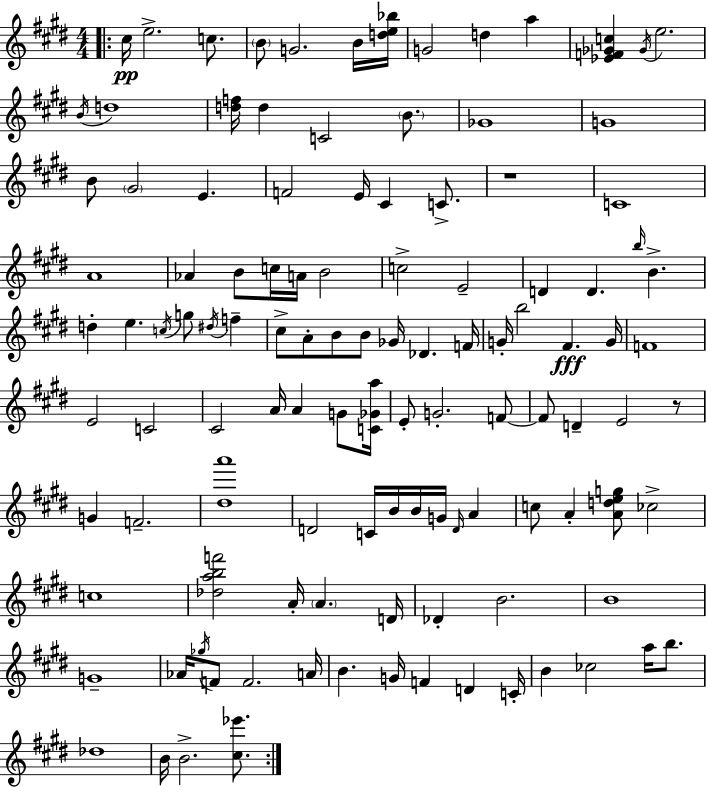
C#5/s E5/h. C5/e. B4/e G4/h. B4/s [D5,E5,Bb5]/s G4/h D5/q A5/q [Eb4,F4,Gb4,C5]/q {Gb4/s} E5/h. {B4/s} D5/w [D5,F5]/s D5/q C4/h B4/e. Gb4/w G4/w B4/e G#4/h E4/q. F4/h E4/s C#4/q C4/e. R/w C4/w A4/w Ab4/q B4/e C5/s A4/s B4/h C5/h E4/h D4/q D4/q. {B5/s} B4/q. D5/q E5/q. {C5/s} G5/e {D#5/s} F5/q C#5/e A4/e B4/e B4/e Gb4/s Db4/q. F4/s G4/s B5/h F#4/q. G4/s F4/w E4/h C4/h C#4/h A4/s A4/q G4/e [C4,Gb4,A5]/s E4/e G4/h. F4/e F4/e D4/q E4/h R/e G4/q F4/h. [D#5,A6]/w D4/h C4/s B4/s B4/s G4/s {D4/s} A4/q C5/e A4/q [A4,D5,E5,G5]/e Cb5/h C5/w [Db5,A5,B5,F6]/h A4/s A4/q. D4/s Db4/q B4/h. B4/w G4/w Ab4/s {Gb5/s} F4/e F4/h. A4/s B4/q. G4/s F4/q D4/q C4/s B4/q Cb5/h A5/s B5/e. Db5/w B4/s B4/h. [C#5,Eb6]/e.